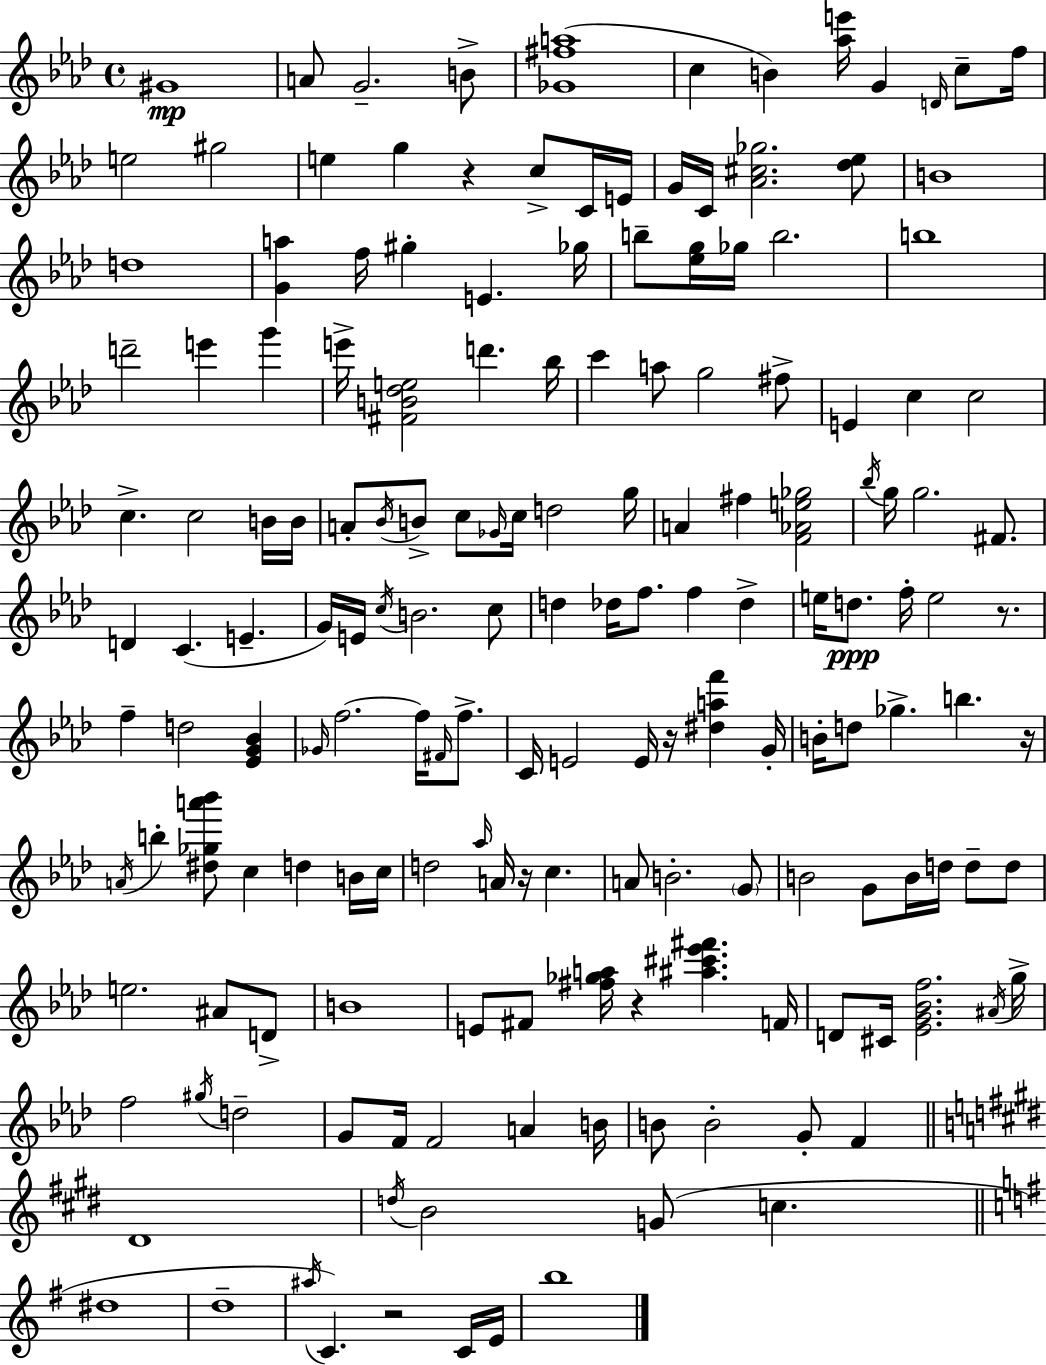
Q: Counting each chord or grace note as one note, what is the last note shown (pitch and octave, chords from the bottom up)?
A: B5